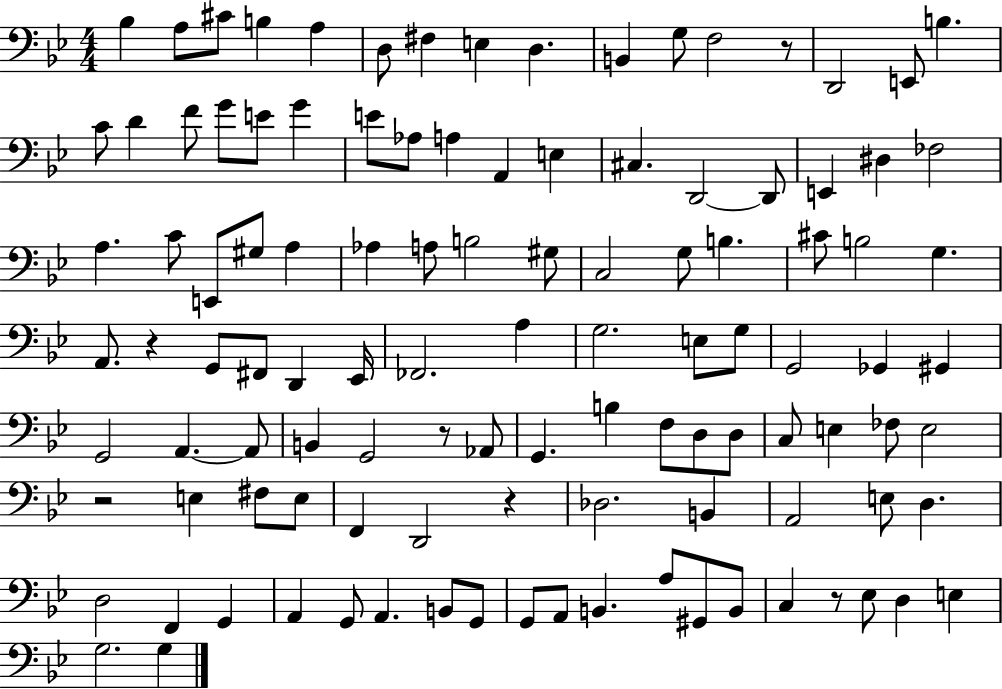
Bb3/q A3/e C#4/e B3/q A3/q D3/e F#3/q E3/q D3/q. B2/q G3/e F3/h R/e D2/h E2/e B3/q. C4/e D4/q F4/e G4/e E4/e G4/q E4/e Ab3/e A3/q A2/q E3/q C#3/q. D2/h D2/e E2/q D#3/q Fb3/h A3/q. C4/e E2/e G#3/e A3/q Ab3/q A3/e B3/h G#3/e C3/h G3/e B3/q. C#4/e B3/h G3/q. A2/e. R/q G2/e F#2/e D2/q Eb2/s Fb2/h. A3/q G3/h. E3/e G3/e G2/h Gb2/q G#2/q G2/h A2/q. A2/e B2/q G2/h R/e Ab2/e G2/q. B3/q F3/e D3/e D3/e C3/e E3/q Fb3/e E3/h R/h E3/q F#3/e E3/e F2/q D2/h R/q Db3/h. B2/q A2/h E3/e D3/q. D3/h F2/q G2/q A2/q G2/e A2/q. B2/e G2/e G2/e A2/e B2/q. A3/e G#2/e B2/e C3/q R/e Eb3/e D3/q E3/q G3/h. G3/q